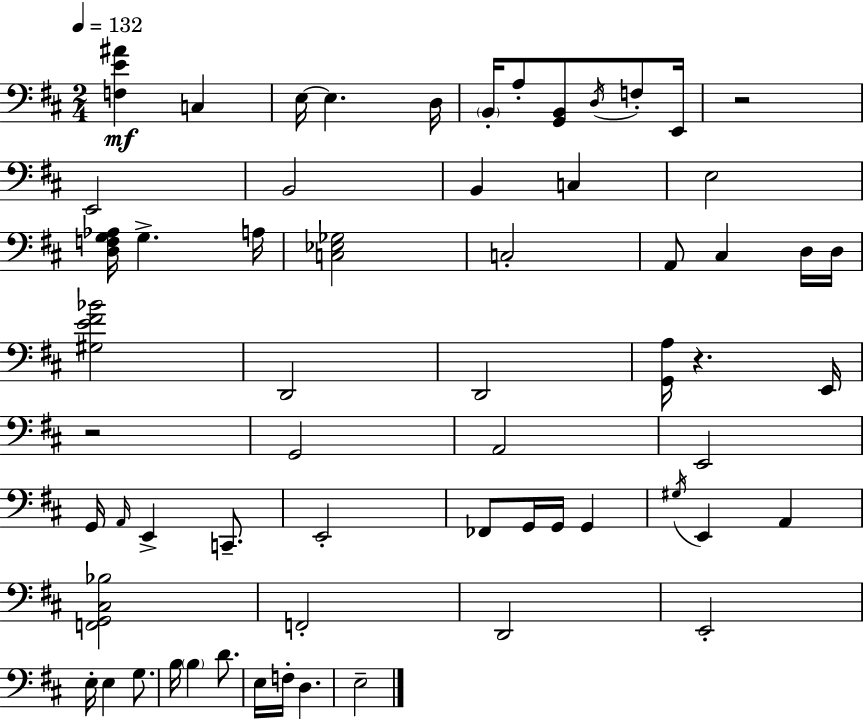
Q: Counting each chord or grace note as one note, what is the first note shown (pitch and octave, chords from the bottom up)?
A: [F3,E4,A#4]